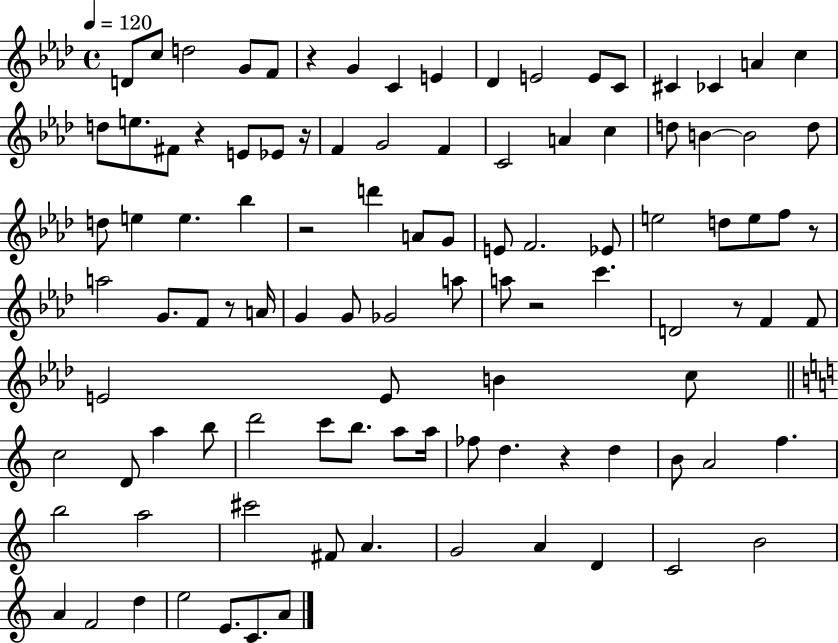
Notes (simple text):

D4/e C5/e D5/h G4/e F4/e R/q G4/q C4/q E4/q Db4/q E4/h E4/e C4/e C#4/q Cb4/q A4/q C5/q D5/e E5/e. F#4/e R/q E4/e Eb4/e R/s F4/q G4/h F4/q C4/h A4/q C5/q D5/e B4/q B4/h D5/e D5/e E5/q E5/q. Bb5/q R/h D6/q A4/e G4/e E4/e F4/h. Eb4/e E5/h D5/e E5/e F5/e R/e A5/h G4/e. F4/e R/e A4/s G4/q G4/e Gb4/h A5/e A5/e R/h C6/q. D4/h R/e F4/q F4/e E4/h E4/e B4/q C5/e C5/h D4/e A5/q B5/e D6/h C6/e B5/e. A5/e A5/s Fb5/e D5/q. R/q D5/q B4/e A4/h F5/q. B5/h A5/h C#6/h F#4/e A4/q. G4/h A4/q D4/q C4/h B4/h A4/q F4/h D5/q E5/h E4/e. C4/e. A4/e